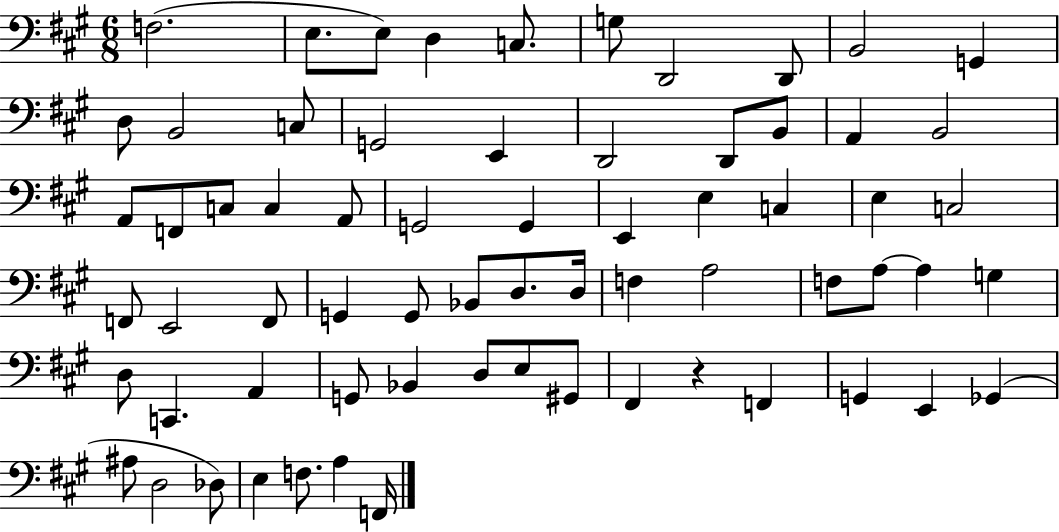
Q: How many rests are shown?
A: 1